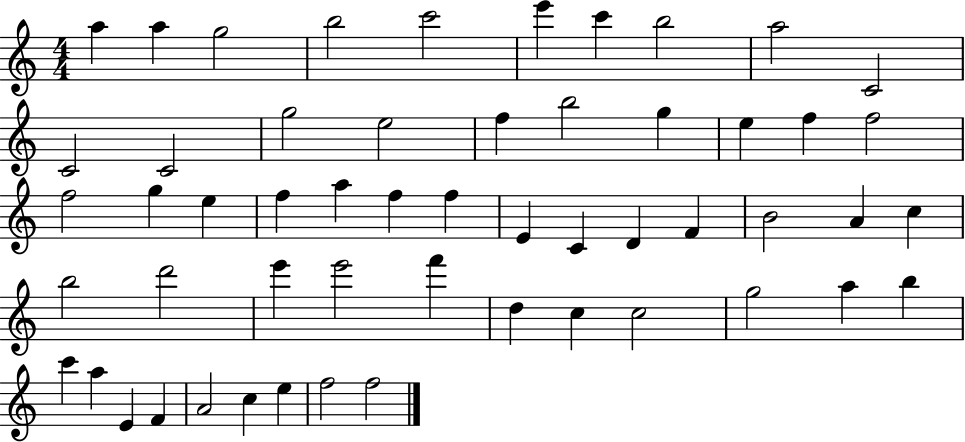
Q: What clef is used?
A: treble